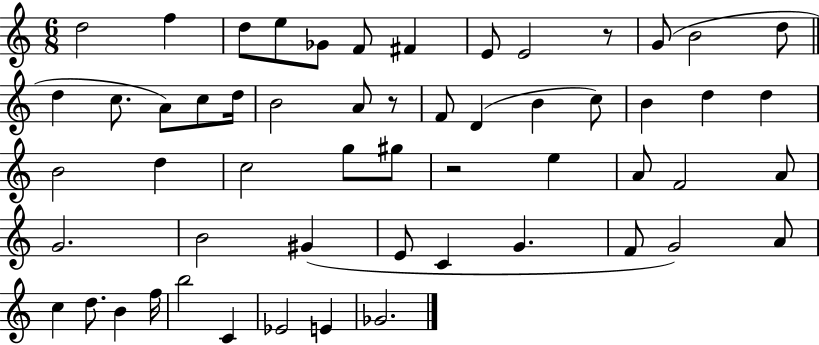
D5/h F5/q D5/e E5/e Gb4/e F4/e F#4/q E4/e E4/h R/e G4/e B4/h D5/e D5/q C5/e. A4/e C5/e D5/s B4/h A4/e R/e F4/e D4/q B4/q C5/e B4/q D5/q D5/q B4/h D5/q C5/h G5/e G#5/e R/h E5/q A4/e F4/h A4/e G4/h. B4/h G#4/q E4/e C4/q G4/q. F4/e G4/h A4/e C5/q D5/e. B4/q F5/s B5/h C4/q Eb4/h E4/q Gb4/h.